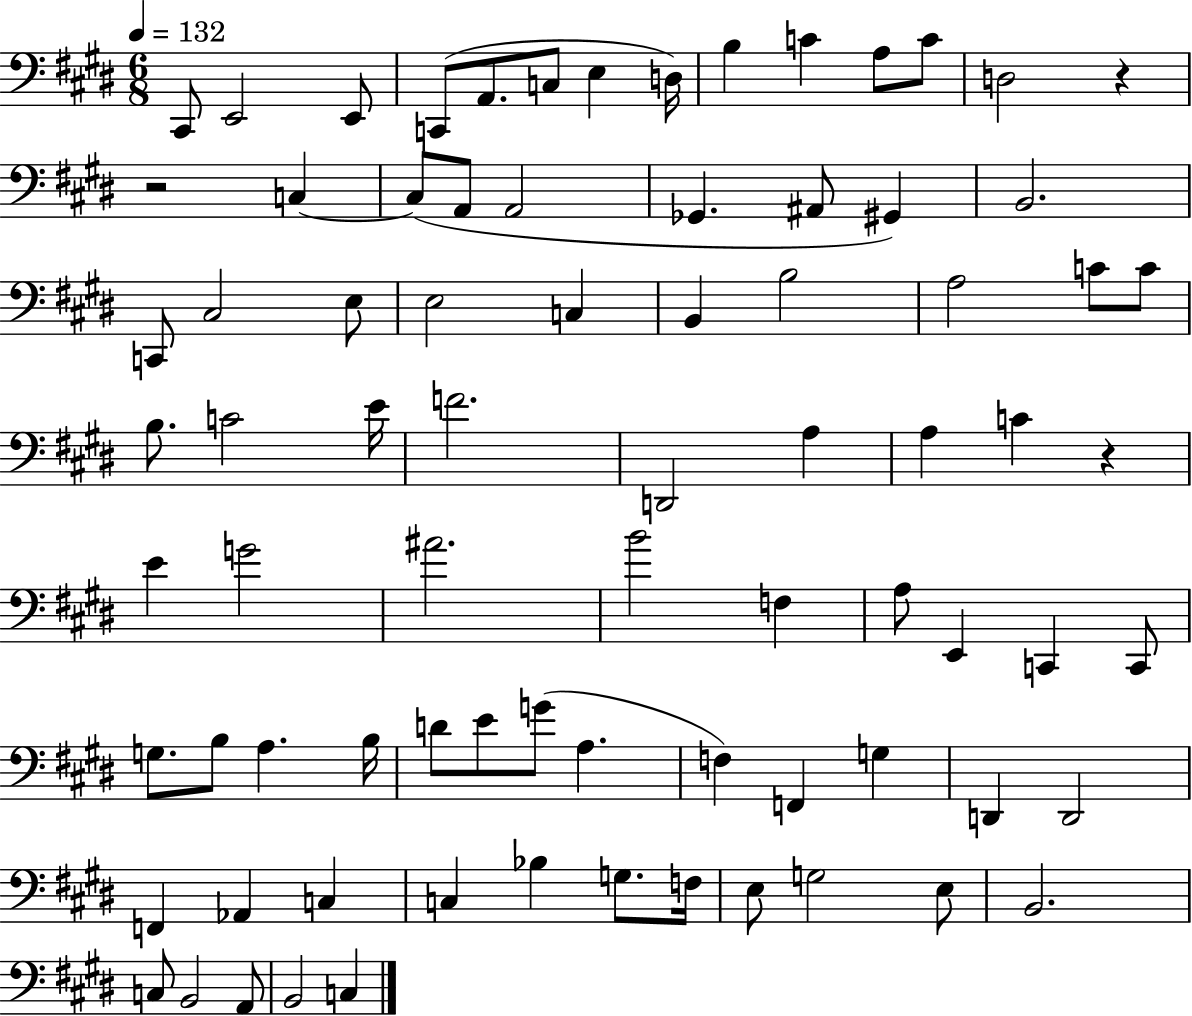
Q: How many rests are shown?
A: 3